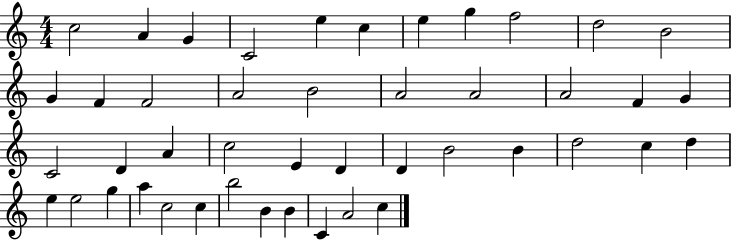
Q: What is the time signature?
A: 4/4